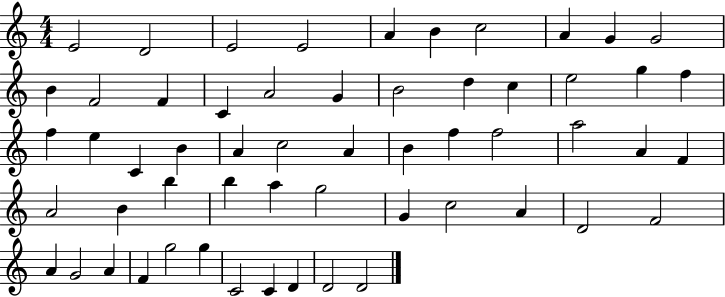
{
  \clef treble
  \numericTimeSignature
  \time 4/4
  \key c \major
  e'2 d'2 | e'2 e'2 | a'4 b'4 c''2 | a'4 g'4 g'2 | \break b'4 f'2 f'4 | c'4 a'2 g'4 | b'2 d''4 c''4 | e''2 g''4 f''4 | \break f''4 e''4 c'4 b'4 | a'4 c''2 a'4 | b'4 f''4 f''2 | a''2 a'4 f'4 | \break a'2 b'4 b''4 | b''4 a''4 g''2 | g'4 c''2 a'4 | d'2 f'2 | \break a'4 g'2 a'4 | f'4 g''2 g''4 | c'2 c'4 d'4 | d'2 d'2 | \break \bar "|."
}